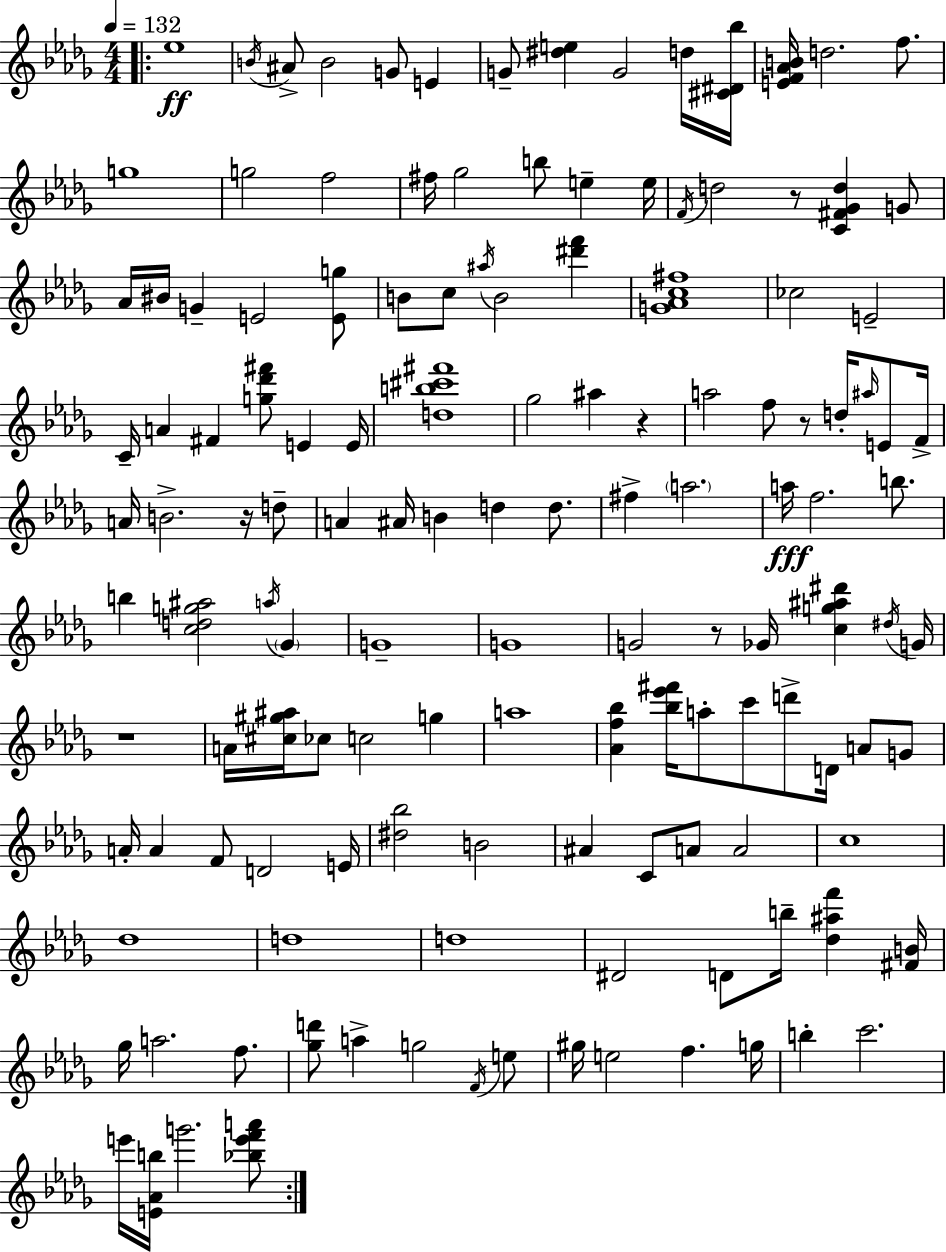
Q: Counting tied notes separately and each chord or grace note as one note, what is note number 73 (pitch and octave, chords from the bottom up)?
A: G4